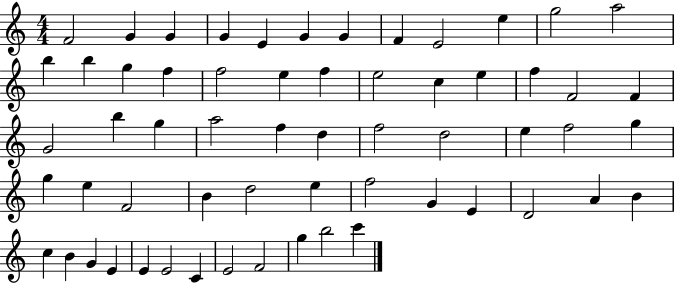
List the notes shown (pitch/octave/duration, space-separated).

F4/h G4/q G4/q G4/q E4/q G4/q G4/q F4/q E4/h E5/q G5/h A5/h B5/q B5/q G5/q F5/q F5/h E5/q F5/q E5/h C5/q E5/q F5/q F4/h F4/q G4/h B5/q G5/q A5/h F5/q D5/q F5/h D5/h E5/q F5/h G5/q G5/q E5/q F4/h B4/q D5/h E5/q F5/h G4/q E4/q D4/h A4/q B4/q C5/q B4/q G4/q E4/q E4/q E4/h C4/q E4/h F4/h G5/q B5/h C6/q